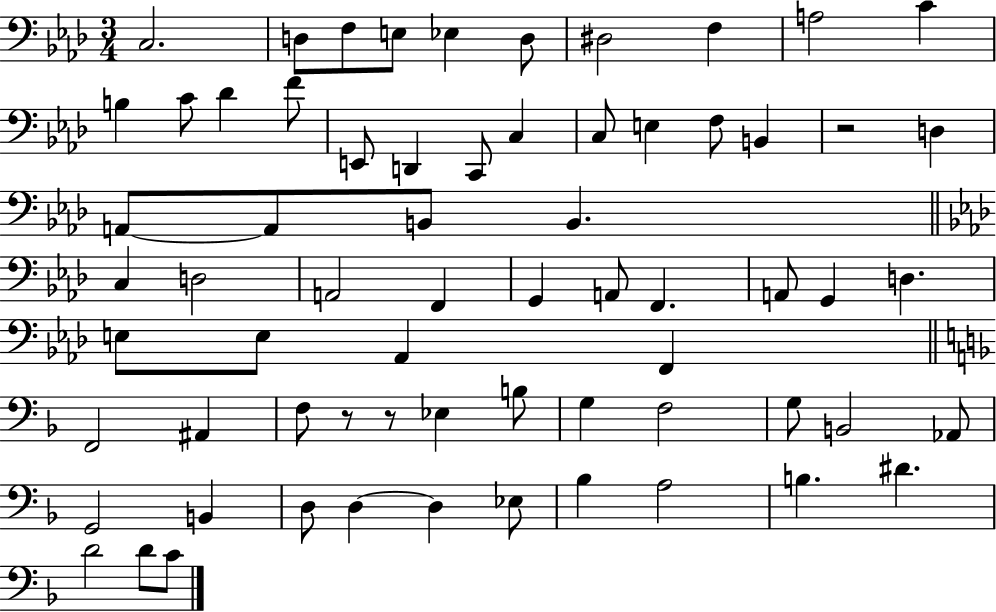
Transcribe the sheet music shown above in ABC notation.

X:1
T:
M:3/4
L:1/8
K:Ab clef=bass
C,6 | =D, F, =E, _E,2 =D, | ^D,4 F,2 | =A,4 C2 |
=B,2 C D2 F | =E,, =D,,2 C,, C,2 | C, =E,2 F, =B,,2 | z4 =D,2 |
=A,,- =A,, =B,, =B,,3 ||
K:Ab clef=bass
C,2 =D,4 | =A,,4 F,,2 | G,,2 =A,, F,,3 | =A,, G,,2 =D,3 |
=E, =E, A,,2 F,,2 ||
K:Dm clef=bass
F,,4 ^A,,2 | F, z z _E,2 =B, | G,2 F,4 | G, =B,,4 _A,, |
G,,4 =B,,2 | D, D,2- D,2 _E, | B,2 A,4 | =B,3 ^D3 |
D4 D C |]